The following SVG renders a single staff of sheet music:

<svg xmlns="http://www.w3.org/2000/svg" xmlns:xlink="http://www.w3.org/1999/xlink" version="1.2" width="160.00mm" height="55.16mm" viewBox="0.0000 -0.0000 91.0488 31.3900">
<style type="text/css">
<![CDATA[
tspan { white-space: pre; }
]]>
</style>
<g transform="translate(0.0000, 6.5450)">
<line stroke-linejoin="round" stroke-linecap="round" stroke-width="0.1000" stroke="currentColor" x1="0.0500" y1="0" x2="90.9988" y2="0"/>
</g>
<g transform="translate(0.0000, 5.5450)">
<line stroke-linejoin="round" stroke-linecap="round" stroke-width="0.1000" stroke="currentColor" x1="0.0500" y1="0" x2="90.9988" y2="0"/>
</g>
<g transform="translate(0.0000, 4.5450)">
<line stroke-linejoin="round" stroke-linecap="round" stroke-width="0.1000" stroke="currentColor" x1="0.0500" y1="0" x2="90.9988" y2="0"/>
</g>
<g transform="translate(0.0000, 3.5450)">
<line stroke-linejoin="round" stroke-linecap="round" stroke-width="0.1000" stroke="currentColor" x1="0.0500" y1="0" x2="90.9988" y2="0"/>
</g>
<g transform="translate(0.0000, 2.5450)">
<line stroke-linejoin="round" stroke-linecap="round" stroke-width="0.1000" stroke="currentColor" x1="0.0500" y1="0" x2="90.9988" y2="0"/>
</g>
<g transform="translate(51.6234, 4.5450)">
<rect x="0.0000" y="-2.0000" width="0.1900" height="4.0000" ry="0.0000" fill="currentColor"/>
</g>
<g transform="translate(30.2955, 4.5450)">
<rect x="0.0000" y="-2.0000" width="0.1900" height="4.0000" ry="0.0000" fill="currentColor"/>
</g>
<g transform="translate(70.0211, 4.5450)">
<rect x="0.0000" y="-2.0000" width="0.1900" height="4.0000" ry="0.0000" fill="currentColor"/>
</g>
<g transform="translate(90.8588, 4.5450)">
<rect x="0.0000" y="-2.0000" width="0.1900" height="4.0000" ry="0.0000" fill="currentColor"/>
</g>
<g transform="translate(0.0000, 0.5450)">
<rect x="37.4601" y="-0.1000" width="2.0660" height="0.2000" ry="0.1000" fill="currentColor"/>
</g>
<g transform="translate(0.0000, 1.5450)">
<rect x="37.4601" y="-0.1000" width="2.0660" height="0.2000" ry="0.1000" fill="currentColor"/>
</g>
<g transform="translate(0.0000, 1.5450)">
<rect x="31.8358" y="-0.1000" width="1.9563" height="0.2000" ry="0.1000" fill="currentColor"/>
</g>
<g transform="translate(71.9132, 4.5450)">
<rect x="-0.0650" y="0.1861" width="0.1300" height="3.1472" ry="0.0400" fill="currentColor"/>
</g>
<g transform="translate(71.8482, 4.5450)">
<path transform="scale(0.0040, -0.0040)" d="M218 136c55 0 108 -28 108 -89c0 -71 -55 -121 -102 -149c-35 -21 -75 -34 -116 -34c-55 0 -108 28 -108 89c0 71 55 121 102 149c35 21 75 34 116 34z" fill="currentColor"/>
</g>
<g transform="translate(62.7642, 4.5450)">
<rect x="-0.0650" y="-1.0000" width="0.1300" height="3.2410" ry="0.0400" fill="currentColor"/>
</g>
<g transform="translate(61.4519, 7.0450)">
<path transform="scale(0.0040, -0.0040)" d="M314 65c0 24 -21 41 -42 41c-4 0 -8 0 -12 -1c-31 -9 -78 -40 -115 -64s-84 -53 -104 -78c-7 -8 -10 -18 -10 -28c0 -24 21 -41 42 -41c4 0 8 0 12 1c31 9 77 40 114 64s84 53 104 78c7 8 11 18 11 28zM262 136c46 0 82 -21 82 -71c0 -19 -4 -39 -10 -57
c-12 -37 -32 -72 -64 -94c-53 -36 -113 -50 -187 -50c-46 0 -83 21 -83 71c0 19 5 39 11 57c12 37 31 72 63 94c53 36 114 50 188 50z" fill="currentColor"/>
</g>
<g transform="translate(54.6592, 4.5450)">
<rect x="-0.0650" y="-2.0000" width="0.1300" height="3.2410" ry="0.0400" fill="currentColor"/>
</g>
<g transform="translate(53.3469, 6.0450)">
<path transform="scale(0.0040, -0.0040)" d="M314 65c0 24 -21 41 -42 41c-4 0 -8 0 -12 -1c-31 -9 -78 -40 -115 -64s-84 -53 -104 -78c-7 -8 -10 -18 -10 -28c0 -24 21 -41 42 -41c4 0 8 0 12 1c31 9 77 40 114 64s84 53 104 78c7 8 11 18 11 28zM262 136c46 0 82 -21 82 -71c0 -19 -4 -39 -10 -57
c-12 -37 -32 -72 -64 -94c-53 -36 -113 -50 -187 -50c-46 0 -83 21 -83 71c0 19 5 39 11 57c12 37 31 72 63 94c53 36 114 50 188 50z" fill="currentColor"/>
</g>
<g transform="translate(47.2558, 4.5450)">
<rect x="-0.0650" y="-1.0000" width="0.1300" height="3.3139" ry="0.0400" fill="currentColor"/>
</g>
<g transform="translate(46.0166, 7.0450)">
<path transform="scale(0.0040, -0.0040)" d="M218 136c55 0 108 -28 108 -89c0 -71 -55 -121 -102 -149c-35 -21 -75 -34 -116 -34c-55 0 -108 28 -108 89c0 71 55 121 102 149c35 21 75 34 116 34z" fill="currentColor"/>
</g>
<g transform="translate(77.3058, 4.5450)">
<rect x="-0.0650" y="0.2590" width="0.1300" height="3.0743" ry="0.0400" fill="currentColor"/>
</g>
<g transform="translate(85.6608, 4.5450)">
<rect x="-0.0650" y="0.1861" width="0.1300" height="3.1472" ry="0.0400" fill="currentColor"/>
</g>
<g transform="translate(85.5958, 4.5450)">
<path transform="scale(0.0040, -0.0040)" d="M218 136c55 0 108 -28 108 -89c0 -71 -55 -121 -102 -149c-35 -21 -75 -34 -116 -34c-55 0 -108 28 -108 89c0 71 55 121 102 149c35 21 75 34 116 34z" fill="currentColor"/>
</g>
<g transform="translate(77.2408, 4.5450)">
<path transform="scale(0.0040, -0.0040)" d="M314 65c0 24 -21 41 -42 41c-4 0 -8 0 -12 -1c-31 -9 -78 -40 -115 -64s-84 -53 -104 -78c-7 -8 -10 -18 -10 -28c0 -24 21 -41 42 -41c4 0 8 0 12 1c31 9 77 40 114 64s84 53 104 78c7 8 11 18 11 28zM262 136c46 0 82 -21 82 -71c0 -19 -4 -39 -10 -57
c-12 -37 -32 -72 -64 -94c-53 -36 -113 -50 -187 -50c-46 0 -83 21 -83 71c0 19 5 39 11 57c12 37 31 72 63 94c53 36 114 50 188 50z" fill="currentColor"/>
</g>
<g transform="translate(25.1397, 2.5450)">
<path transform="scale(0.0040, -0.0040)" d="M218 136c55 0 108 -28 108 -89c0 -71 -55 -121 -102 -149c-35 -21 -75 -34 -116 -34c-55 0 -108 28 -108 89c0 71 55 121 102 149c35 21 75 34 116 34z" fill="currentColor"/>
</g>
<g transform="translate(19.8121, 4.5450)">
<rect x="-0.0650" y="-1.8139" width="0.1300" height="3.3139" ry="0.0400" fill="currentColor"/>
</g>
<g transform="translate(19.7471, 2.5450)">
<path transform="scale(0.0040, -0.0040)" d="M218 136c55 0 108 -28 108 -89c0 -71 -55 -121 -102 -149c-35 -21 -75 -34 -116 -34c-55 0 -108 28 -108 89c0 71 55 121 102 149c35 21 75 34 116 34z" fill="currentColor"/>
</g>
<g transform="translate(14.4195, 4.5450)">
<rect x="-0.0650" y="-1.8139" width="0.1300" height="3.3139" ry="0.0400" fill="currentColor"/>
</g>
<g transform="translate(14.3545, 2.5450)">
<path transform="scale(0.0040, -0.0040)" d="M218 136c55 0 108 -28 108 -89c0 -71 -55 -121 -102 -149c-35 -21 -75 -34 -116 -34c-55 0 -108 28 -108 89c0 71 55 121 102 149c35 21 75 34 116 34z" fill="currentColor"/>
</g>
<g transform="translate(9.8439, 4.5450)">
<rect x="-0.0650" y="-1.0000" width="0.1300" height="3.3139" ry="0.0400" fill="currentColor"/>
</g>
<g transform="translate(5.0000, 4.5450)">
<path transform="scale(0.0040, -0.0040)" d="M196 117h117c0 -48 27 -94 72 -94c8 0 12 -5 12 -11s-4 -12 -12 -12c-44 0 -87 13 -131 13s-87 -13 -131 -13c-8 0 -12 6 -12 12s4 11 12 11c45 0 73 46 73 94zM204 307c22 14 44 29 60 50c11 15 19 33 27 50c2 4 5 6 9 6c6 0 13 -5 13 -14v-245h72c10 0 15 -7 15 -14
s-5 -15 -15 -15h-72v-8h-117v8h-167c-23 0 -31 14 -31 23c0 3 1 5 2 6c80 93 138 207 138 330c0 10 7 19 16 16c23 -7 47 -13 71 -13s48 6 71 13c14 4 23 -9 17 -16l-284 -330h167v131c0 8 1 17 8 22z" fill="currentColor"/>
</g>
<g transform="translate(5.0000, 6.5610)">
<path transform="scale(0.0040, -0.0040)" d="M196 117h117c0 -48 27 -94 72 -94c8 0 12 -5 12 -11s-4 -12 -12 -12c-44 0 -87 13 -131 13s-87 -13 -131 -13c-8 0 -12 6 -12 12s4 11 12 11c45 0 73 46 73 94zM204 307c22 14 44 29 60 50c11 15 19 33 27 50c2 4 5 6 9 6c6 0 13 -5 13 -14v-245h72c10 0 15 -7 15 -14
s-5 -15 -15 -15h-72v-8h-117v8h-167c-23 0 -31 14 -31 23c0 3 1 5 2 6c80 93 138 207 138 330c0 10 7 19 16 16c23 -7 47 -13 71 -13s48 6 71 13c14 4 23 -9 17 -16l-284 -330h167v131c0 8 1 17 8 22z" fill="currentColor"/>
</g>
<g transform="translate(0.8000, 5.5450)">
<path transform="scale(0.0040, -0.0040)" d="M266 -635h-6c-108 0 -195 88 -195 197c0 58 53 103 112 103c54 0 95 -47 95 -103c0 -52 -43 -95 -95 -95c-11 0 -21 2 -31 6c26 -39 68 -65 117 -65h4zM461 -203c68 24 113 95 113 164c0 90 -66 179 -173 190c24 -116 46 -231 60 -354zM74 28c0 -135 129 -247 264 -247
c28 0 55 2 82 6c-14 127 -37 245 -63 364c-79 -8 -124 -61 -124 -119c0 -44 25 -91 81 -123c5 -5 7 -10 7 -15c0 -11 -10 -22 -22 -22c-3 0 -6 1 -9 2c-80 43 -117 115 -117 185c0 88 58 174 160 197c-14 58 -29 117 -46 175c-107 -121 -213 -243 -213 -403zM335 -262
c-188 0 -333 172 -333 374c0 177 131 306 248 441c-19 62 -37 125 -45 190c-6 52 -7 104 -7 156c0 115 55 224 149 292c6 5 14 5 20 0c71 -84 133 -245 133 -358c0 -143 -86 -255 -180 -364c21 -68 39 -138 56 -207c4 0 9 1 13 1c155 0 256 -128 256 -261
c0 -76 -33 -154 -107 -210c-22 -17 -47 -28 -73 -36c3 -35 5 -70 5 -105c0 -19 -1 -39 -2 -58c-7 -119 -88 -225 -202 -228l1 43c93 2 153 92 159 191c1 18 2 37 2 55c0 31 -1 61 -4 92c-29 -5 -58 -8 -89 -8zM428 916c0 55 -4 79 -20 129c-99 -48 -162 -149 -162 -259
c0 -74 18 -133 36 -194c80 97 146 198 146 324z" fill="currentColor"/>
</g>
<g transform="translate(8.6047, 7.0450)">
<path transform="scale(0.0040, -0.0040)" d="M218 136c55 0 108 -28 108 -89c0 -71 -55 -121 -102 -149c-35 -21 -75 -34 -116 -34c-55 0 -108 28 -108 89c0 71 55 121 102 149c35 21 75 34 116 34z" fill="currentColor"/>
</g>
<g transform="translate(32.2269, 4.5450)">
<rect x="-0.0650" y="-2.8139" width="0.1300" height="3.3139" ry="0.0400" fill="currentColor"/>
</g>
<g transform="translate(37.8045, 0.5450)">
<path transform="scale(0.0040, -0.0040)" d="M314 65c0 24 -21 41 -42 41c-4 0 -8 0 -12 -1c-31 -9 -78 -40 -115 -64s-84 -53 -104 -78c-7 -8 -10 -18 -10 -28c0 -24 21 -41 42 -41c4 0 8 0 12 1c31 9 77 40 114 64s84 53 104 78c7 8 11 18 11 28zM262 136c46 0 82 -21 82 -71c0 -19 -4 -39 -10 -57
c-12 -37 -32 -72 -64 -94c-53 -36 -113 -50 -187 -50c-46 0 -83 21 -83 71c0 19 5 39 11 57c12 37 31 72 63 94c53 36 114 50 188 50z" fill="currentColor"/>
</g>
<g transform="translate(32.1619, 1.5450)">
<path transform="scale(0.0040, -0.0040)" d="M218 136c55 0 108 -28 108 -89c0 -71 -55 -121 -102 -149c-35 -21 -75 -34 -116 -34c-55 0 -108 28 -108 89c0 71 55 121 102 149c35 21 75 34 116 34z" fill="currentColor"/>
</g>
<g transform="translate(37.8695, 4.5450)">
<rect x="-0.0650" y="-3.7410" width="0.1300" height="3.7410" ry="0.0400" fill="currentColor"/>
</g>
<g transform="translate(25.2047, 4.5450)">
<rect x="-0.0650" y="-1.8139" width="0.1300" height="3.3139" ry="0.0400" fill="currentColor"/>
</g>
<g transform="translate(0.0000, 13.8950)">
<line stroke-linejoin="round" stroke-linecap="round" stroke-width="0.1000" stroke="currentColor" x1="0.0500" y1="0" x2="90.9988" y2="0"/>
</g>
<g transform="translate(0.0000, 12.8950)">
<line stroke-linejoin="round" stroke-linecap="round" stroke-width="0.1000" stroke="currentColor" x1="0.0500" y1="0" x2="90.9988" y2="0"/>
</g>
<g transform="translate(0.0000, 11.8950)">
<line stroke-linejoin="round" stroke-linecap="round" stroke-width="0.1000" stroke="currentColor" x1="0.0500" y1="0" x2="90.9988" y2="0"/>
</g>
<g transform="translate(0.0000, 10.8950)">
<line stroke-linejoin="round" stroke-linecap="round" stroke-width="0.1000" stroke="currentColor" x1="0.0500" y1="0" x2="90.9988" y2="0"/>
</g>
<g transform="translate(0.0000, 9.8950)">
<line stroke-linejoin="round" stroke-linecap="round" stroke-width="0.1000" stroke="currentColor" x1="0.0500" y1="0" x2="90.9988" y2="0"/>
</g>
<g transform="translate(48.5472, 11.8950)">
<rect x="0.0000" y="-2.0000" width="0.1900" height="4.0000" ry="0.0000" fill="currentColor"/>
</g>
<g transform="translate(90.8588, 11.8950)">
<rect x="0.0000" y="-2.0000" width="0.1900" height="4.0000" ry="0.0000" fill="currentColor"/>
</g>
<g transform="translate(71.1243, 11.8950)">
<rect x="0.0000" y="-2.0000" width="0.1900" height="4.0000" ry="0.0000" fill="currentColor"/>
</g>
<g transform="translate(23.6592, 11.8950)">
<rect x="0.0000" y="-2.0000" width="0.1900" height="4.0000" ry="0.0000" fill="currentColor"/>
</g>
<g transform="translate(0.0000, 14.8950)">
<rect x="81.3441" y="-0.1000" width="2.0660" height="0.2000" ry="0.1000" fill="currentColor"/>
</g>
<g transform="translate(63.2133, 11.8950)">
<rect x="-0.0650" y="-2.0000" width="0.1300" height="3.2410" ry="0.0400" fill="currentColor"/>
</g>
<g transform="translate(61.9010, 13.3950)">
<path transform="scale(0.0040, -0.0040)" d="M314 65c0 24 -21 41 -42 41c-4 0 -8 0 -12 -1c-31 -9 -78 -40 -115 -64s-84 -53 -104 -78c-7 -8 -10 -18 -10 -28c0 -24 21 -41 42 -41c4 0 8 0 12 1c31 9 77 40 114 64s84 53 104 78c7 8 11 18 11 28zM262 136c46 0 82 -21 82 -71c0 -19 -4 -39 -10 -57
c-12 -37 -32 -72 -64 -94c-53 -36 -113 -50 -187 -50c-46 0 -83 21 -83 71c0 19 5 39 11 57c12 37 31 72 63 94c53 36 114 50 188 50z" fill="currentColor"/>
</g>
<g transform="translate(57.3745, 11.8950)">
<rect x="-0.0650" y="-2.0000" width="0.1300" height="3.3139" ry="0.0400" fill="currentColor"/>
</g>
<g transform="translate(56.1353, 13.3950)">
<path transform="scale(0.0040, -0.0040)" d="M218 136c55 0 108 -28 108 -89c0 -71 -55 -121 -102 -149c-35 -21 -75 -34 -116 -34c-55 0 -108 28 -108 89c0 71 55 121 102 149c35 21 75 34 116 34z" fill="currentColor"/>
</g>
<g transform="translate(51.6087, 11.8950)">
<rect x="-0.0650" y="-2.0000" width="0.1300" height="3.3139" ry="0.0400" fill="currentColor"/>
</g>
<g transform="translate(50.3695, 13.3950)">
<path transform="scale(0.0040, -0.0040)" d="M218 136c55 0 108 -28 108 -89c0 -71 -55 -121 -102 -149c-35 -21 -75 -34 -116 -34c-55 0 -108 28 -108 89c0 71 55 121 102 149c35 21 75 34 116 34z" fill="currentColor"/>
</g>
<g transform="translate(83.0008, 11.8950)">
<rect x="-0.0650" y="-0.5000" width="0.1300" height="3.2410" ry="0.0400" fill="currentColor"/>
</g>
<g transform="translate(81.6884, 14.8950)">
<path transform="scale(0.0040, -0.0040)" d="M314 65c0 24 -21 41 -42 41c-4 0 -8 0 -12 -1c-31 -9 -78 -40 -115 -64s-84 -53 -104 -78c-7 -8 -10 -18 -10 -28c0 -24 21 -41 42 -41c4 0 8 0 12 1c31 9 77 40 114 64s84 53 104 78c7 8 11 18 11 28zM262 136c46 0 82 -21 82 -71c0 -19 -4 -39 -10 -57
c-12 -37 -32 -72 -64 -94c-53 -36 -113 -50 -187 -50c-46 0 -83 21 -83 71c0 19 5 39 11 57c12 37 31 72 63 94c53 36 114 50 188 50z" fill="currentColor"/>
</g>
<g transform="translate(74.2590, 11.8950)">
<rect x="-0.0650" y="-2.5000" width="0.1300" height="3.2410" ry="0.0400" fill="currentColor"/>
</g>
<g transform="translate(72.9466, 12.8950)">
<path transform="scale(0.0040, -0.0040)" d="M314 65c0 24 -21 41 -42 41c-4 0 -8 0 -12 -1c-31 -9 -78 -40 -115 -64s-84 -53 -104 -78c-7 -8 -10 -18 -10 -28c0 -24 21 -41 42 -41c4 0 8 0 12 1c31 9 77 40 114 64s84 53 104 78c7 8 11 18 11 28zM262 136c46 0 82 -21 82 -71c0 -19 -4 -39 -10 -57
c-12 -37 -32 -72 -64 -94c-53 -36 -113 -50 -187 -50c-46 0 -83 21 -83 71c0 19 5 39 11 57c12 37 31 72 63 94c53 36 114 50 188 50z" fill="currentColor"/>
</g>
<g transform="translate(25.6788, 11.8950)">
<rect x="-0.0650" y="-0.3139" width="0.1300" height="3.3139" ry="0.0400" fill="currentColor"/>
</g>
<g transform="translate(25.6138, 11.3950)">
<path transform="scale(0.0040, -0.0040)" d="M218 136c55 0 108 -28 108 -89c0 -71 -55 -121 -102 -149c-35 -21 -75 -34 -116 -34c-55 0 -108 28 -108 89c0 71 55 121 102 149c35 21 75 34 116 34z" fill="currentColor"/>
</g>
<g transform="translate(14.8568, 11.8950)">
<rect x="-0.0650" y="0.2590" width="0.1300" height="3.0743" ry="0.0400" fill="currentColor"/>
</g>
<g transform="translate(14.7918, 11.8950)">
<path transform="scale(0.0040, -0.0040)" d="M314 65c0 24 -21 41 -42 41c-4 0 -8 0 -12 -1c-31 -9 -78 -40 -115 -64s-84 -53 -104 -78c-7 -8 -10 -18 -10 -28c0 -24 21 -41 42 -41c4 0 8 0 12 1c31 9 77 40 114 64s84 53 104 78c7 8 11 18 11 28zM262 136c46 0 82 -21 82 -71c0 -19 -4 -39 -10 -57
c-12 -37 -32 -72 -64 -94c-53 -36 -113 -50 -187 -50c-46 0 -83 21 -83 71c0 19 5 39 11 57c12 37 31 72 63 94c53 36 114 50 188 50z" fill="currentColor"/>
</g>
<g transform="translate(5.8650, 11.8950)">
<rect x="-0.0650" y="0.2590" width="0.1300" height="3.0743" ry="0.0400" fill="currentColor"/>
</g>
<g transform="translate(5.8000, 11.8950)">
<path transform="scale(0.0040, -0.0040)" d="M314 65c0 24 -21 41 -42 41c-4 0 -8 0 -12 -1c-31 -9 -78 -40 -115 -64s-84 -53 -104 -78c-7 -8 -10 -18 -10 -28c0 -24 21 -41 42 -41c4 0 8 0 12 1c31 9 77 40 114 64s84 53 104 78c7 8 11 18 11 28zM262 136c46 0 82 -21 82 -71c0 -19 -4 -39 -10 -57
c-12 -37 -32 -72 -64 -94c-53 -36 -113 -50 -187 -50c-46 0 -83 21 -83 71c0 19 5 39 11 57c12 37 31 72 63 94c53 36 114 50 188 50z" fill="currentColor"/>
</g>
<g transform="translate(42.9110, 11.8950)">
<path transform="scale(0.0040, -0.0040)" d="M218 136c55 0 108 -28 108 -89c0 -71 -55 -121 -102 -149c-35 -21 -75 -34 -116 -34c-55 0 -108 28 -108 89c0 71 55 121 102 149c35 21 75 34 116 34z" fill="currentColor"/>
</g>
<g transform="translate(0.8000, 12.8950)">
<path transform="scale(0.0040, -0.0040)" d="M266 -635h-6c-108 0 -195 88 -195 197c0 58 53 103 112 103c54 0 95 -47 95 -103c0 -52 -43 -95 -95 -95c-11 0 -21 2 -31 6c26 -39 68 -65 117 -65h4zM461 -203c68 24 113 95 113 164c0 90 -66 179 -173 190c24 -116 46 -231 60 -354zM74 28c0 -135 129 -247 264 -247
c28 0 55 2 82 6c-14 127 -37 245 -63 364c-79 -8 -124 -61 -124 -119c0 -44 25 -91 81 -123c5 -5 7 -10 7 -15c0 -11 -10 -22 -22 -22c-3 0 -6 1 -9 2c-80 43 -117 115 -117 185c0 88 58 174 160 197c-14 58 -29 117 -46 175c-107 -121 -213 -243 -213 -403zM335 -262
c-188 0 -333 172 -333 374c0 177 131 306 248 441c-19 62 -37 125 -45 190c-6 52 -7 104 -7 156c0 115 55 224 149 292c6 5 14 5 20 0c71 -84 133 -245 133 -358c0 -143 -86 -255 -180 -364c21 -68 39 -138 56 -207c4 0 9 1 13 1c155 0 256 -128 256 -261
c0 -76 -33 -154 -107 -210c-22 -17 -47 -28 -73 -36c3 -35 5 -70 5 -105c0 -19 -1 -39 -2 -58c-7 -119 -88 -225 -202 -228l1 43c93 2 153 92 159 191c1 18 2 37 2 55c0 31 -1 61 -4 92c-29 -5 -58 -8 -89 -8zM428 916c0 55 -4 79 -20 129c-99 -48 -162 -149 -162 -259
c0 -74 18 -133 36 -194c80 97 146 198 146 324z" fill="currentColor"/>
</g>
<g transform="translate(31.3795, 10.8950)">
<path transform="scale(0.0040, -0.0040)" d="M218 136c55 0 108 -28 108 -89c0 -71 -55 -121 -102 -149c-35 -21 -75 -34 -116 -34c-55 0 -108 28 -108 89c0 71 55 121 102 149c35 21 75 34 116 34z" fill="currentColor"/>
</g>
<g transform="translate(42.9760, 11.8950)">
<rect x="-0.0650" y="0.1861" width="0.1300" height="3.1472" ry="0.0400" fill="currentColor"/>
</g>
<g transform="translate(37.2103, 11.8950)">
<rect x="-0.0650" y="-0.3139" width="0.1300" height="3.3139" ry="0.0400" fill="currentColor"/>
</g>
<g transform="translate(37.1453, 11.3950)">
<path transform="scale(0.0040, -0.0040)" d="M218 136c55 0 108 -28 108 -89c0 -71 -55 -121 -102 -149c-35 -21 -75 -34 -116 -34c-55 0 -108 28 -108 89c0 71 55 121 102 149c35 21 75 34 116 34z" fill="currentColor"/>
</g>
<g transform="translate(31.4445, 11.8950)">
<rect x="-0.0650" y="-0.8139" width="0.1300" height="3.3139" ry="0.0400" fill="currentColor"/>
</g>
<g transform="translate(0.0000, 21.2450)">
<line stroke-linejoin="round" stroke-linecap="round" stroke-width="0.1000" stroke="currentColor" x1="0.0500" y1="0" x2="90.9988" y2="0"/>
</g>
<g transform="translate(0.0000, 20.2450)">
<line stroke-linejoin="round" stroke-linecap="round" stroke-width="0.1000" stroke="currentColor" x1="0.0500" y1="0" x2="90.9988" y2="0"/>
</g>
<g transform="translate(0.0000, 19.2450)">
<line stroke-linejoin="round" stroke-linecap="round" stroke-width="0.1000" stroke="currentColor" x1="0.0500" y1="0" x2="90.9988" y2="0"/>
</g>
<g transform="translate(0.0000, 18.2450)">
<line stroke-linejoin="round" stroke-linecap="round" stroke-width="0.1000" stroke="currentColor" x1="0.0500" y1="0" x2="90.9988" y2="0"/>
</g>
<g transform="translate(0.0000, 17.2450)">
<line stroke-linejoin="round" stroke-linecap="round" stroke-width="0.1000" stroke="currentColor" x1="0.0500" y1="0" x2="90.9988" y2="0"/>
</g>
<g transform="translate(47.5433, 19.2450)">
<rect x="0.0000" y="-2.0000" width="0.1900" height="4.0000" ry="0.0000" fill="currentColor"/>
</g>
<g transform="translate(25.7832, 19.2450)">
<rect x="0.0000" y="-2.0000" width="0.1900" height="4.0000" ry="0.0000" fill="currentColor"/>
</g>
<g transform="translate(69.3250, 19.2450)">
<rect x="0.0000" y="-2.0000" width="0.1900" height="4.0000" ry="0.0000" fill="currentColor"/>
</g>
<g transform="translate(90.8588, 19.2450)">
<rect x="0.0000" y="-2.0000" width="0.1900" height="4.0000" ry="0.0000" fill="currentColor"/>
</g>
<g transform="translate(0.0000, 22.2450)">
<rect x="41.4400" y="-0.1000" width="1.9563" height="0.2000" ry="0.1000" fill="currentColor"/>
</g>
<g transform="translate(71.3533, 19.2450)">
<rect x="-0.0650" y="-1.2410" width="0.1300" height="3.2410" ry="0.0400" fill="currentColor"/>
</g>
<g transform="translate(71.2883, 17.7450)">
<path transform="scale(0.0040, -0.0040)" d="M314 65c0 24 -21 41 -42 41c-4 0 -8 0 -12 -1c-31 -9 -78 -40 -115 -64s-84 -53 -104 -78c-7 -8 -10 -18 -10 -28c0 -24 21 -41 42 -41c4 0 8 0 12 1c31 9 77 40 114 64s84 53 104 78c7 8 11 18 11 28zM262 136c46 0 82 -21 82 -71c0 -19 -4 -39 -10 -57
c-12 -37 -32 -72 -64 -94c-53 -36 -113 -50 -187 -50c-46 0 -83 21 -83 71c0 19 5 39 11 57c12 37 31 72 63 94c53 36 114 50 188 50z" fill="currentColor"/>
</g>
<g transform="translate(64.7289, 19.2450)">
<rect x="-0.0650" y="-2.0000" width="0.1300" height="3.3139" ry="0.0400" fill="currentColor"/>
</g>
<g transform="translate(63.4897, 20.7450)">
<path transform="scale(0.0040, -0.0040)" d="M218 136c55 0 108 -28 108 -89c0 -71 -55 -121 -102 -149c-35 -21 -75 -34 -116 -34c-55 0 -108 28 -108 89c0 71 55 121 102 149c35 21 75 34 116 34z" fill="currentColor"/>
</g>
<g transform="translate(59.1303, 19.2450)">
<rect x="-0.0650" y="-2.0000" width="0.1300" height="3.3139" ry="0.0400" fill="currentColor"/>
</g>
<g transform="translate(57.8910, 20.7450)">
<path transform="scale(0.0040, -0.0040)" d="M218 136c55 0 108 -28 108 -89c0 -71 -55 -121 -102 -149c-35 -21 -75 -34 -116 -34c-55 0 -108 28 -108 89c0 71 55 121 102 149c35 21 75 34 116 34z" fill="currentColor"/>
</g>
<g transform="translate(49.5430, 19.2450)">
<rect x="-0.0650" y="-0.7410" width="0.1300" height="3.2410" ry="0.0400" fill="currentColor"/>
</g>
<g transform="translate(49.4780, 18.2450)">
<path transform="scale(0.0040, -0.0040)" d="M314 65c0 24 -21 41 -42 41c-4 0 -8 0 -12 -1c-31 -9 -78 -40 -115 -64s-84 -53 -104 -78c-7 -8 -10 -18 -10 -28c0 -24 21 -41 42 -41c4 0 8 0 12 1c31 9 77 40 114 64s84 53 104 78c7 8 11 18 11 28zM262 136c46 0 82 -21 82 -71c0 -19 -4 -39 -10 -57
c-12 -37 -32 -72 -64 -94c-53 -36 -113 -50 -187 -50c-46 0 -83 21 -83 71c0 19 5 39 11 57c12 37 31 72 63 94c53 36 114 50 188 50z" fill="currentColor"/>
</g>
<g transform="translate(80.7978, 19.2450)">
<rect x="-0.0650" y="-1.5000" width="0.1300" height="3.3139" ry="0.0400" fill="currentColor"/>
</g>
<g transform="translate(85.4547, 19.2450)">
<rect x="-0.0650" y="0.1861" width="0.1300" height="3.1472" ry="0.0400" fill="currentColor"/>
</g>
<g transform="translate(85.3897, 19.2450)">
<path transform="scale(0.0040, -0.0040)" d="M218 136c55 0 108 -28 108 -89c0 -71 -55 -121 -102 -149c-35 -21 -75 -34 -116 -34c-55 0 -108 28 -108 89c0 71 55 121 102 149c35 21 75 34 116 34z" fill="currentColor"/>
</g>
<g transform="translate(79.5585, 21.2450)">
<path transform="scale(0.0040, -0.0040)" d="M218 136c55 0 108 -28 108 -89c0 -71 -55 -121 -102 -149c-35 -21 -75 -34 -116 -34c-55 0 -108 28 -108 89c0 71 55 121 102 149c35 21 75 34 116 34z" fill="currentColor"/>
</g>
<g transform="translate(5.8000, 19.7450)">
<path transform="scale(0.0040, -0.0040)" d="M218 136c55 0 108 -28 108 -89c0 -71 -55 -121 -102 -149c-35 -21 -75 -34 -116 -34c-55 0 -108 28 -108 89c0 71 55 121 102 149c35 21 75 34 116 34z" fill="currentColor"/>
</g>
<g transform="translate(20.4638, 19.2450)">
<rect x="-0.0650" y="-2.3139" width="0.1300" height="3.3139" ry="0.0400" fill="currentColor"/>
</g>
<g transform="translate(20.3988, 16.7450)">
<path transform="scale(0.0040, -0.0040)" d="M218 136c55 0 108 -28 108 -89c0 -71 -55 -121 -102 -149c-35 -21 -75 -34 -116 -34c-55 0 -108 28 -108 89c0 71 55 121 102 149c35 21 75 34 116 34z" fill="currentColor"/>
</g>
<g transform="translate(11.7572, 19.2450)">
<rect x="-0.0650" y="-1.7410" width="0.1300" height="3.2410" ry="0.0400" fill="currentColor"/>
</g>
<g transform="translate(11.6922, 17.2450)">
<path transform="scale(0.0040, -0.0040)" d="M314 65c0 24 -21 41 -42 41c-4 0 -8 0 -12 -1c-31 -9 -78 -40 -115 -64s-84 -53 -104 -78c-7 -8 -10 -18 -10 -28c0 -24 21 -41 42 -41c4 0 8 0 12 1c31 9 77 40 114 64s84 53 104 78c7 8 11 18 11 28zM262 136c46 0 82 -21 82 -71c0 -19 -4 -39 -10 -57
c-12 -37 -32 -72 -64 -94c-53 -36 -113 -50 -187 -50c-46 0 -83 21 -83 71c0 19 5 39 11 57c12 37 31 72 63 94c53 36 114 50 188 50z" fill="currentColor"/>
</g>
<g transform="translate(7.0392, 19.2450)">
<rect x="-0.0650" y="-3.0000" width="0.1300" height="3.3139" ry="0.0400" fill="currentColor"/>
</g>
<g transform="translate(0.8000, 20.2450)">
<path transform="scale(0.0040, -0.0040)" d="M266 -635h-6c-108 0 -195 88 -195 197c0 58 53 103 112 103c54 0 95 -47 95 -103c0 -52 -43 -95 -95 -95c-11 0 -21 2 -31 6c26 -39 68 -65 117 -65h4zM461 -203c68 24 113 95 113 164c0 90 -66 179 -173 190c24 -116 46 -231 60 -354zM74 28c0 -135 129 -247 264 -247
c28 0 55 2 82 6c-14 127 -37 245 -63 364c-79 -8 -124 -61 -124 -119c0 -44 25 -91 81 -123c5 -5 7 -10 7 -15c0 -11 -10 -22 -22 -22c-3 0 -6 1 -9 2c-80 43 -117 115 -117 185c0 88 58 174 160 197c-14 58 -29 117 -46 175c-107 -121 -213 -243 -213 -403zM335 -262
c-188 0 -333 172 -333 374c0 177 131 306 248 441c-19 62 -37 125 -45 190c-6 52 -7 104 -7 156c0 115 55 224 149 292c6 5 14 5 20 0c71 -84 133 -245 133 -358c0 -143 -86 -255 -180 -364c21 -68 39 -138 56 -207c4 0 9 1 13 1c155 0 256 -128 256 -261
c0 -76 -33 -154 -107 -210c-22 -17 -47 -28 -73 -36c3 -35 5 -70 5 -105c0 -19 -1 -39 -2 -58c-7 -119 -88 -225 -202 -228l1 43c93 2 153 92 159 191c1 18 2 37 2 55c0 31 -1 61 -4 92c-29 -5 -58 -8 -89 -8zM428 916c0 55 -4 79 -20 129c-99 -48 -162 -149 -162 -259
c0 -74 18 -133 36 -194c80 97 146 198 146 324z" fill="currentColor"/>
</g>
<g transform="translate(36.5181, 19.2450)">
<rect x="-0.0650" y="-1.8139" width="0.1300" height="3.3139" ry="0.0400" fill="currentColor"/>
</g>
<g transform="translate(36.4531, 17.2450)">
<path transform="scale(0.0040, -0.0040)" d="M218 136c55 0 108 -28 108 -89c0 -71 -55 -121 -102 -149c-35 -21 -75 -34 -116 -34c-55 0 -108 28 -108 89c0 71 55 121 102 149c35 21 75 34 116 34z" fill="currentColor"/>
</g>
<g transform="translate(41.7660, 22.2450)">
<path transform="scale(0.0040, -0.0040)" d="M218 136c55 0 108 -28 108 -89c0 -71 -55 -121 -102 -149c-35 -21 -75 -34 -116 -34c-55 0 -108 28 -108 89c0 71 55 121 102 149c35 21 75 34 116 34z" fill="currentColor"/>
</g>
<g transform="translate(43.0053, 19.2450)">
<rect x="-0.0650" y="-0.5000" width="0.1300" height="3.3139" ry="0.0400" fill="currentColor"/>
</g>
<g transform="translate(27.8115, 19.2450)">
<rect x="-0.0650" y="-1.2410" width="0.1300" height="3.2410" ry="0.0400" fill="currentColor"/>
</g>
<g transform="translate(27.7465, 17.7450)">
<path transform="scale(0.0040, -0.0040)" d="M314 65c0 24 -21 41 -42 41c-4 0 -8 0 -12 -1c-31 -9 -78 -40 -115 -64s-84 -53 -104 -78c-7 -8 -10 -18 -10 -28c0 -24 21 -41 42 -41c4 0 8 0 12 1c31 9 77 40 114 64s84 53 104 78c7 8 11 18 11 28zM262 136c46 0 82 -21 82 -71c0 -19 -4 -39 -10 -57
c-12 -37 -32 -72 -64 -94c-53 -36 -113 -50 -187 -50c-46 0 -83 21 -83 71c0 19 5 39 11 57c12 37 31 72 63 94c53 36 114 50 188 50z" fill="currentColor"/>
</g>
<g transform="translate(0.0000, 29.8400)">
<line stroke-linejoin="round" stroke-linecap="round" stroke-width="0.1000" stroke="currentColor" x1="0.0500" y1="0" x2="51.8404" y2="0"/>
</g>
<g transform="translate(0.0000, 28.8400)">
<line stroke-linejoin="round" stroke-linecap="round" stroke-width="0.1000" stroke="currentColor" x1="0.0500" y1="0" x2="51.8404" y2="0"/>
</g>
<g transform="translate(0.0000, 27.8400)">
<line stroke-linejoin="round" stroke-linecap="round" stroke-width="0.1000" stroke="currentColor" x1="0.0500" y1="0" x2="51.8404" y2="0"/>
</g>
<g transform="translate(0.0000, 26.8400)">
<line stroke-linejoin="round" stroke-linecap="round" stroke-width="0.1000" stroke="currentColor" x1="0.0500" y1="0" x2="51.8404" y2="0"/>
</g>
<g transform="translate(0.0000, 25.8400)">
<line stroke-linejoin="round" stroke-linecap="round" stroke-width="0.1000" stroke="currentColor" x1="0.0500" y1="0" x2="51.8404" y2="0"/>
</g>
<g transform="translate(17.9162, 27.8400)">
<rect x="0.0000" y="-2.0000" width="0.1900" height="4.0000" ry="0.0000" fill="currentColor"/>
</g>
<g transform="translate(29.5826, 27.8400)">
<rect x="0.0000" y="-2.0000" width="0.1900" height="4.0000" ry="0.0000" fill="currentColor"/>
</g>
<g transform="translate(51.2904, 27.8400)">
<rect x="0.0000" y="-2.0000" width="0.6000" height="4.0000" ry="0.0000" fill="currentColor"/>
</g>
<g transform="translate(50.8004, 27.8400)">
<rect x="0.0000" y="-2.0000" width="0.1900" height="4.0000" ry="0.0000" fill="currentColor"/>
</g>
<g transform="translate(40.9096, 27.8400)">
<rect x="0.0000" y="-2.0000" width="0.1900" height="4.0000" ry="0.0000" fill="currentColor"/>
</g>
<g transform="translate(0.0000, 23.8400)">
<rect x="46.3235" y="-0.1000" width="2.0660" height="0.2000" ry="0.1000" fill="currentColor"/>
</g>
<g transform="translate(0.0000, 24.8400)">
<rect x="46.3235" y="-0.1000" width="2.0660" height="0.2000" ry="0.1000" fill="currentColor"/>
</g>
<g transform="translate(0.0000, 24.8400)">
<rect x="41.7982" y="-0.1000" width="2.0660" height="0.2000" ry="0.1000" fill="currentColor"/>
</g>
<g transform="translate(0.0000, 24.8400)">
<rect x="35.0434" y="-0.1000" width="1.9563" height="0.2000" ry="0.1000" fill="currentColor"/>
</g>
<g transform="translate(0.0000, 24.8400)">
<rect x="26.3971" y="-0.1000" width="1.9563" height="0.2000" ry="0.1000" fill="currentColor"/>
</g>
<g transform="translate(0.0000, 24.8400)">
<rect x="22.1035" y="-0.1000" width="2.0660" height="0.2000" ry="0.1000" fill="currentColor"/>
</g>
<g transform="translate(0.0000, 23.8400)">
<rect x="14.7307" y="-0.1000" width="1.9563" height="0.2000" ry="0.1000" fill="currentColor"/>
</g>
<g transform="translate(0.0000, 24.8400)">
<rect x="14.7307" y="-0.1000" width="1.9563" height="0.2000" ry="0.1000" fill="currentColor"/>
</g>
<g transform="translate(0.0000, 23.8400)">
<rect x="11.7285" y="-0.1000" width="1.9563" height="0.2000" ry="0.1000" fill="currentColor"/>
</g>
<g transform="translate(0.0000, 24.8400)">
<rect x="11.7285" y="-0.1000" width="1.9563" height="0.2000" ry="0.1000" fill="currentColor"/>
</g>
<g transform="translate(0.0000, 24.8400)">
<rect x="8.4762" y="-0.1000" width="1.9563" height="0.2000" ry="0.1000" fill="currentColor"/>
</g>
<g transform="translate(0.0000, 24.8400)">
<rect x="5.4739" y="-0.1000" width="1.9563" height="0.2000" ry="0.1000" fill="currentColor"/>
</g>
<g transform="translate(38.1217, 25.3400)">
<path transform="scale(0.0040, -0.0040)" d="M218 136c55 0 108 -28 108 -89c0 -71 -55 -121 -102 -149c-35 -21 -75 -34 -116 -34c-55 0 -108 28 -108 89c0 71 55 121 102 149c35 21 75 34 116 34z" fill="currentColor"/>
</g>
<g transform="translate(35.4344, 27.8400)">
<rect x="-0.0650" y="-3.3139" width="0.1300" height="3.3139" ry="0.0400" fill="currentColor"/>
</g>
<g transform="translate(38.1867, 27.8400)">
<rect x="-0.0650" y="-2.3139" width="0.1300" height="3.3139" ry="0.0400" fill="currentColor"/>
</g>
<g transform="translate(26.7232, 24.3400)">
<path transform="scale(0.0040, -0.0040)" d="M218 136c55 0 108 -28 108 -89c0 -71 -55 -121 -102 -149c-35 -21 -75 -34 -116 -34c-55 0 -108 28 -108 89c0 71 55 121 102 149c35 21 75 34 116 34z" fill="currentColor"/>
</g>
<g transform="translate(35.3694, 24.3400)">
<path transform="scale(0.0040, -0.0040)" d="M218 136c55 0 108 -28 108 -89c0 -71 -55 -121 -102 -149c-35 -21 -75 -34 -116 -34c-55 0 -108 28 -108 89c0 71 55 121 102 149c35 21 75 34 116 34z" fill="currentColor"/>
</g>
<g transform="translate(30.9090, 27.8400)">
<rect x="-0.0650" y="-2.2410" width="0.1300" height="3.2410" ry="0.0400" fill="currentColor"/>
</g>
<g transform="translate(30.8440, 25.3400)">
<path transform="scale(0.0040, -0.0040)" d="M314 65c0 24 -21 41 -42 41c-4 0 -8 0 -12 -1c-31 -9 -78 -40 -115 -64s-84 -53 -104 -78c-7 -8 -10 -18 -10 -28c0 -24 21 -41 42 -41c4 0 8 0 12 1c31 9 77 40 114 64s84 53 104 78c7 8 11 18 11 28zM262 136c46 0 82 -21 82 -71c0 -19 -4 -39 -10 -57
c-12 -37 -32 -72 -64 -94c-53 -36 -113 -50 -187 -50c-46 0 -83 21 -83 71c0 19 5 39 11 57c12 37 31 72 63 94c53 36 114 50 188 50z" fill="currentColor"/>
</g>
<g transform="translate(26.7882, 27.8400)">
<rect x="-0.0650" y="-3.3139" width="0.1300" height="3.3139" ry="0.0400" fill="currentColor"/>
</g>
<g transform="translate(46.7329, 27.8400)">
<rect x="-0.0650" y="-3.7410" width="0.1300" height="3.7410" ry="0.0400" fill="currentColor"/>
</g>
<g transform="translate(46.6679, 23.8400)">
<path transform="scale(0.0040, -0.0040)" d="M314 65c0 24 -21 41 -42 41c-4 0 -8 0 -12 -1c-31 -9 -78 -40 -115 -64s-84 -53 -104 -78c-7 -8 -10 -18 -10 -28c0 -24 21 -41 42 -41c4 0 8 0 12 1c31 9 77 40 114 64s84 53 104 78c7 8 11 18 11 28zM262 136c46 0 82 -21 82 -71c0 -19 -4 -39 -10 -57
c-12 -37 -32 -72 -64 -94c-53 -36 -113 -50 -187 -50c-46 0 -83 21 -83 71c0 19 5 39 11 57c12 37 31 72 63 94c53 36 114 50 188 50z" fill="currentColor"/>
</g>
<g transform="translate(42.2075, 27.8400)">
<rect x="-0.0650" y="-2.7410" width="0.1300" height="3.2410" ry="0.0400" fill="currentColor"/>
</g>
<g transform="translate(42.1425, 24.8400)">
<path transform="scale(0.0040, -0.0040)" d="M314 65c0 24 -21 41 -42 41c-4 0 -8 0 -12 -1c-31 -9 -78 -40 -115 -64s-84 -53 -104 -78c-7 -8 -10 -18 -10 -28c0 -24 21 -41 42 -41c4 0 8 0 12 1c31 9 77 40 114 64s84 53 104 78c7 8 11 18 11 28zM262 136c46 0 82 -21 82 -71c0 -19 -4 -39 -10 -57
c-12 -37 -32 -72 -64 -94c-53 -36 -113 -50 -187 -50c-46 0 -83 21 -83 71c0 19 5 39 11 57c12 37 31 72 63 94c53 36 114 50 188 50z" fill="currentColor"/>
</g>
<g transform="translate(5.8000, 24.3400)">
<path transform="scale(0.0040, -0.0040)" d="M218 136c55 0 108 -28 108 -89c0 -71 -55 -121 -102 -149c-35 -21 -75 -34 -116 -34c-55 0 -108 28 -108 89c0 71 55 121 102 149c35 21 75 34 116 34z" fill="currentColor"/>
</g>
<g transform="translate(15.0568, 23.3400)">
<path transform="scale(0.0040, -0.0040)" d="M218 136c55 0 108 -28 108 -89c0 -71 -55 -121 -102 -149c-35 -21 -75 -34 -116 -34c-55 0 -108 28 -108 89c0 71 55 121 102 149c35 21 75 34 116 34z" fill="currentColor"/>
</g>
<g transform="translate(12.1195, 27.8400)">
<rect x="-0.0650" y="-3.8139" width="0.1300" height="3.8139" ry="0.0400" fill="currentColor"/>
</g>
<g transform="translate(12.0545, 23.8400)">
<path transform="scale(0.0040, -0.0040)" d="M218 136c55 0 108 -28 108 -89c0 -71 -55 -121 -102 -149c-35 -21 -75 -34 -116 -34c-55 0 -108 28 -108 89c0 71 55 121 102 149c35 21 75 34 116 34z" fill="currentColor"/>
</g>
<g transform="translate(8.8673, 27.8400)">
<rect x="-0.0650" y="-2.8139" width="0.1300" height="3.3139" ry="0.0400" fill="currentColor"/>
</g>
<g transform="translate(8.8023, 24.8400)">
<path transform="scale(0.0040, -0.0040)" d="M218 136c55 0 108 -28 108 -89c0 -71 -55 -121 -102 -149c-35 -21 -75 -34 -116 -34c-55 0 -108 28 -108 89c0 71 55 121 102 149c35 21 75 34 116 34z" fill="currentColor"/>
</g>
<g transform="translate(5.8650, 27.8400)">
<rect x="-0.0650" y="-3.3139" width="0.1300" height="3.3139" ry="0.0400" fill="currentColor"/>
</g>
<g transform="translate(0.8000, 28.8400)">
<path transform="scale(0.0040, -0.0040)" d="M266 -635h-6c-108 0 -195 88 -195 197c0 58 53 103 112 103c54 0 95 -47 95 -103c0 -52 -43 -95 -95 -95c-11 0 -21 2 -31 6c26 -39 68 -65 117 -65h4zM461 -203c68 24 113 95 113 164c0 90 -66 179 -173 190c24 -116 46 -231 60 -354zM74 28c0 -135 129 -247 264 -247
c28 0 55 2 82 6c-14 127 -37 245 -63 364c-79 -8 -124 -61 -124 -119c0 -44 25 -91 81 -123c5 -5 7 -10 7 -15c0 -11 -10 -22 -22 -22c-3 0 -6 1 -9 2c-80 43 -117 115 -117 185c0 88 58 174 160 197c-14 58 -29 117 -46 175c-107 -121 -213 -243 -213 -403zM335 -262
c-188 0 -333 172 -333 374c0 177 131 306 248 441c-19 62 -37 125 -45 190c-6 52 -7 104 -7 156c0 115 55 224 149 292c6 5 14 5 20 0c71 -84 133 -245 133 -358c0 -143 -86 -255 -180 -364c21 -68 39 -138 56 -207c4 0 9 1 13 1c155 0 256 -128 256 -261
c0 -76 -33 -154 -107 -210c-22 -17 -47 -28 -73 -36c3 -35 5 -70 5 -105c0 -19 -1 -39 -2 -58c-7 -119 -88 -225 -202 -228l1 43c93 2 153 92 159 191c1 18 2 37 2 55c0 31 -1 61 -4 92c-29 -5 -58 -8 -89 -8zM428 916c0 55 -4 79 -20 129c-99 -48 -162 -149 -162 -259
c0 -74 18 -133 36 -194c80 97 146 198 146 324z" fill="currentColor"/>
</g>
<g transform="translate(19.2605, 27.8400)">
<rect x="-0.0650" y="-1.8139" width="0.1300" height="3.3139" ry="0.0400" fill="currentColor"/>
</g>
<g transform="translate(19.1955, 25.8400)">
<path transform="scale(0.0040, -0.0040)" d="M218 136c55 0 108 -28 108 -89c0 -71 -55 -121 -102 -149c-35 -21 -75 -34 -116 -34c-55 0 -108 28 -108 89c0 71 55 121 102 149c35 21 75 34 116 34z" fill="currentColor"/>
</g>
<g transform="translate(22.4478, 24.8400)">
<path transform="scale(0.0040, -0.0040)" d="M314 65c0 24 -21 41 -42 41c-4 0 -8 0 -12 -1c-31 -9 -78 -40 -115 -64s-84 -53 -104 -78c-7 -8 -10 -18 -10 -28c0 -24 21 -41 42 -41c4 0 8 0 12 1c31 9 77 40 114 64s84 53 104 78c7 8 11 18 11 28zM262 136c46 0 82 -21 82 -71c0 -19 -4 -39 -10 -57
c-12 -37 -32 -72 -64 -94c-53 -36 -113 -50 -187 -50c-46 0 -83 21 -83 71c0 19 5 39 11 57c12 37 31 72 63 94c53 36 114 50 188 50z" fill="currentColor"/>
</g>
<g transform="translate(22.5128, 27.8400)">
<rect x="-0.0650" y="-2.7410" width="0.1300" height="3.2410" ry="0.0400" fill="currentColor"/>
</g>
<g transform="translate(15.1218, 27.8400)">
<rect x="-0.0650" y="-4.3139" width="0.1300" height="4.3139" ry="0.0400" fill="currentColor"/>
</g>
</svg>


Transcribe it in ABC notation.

X:1
T:
M:4/4
L:1/8
K:C
D2 f2 f2 f2 | a2 c'4 D2 | F4 D4 | B2 B4 B2 |
B4 B4 | c2 d2 c2 B2 | F2 F2 F4 | G4 C4 |
A2 f4 g2 | e4 f2 C2 | d4 F2 F2 | e4 E2 B2 |
b2 a2 c'2 d'2 | f2 a4 b2 | g4 b2 g2 | a4 c'4 |]